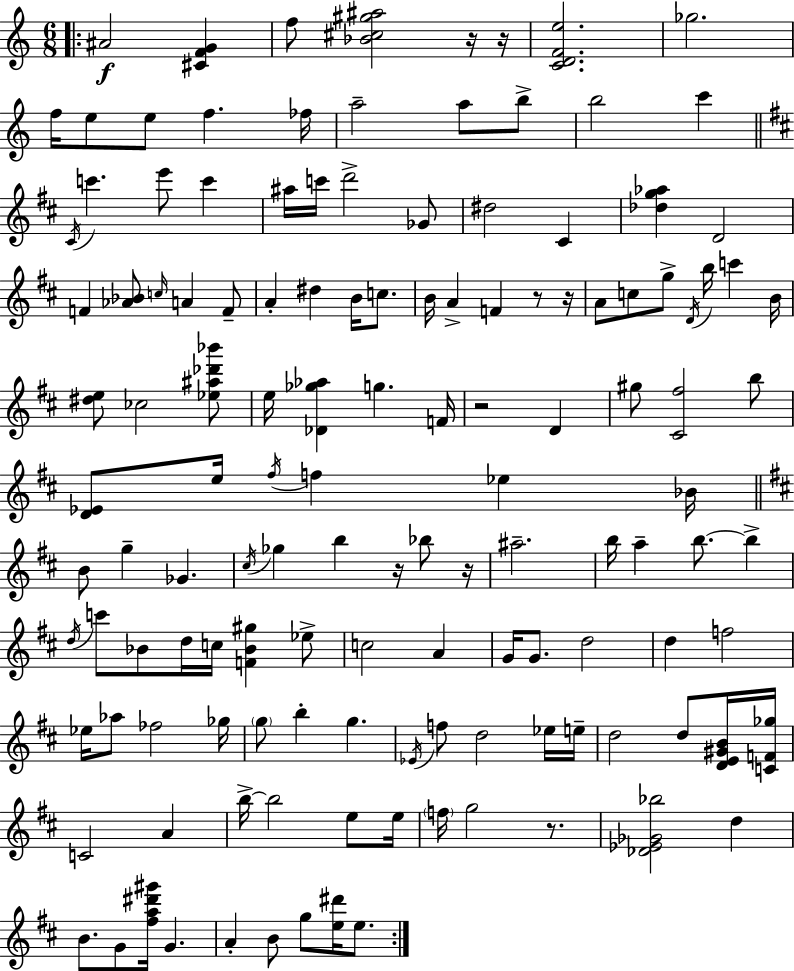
X:1
T:
M:6/8
L:1/8
K:C
|: !f!^A4 [^CFG]2 | f [_B^c^g^a]4 z/2 z/2 | [CDFe]6 | _g6 |
f/2 e e f3 _f/2 | !tenuto!a4 a !accent!b | b4 c'2 ||
K:D
{/C/2} =c'3 e' =c'2 | ^a/2 =c'/2 !accent!d'4 _G | ^d4 C2 | [_dg_a]2 =D4 |
=F2 [_A_B] {=c/2} =A2 !tenuto!=F | .A2 ^d2 B/2 =c3/2 | B/2 !accent!A2 =F2 z z/2 | A =c !accent!g {/D/2} b/2 =c'2 B/2 |
[^de] _c4 [_e^a_d'_b'] | e/2 [_D_g_a]2 =g3 =F/2 | z4 D2 | ^g [Cf]4 b |
[D_E] =e/2 {/f/2} =f2 _e2 _B/2 ||
K:D
B !tenuto!g2 _G3 | {/c/2} _g2 b2 z/2 _b z/2 | !tenuto!^a6 | b/2 !tenuto!a2 b3/2- !accent!b2 |
{/d/2} =c' _B d/2 =c/2 [=F_B^g]2 !accent!_e | =c4 A2 | G/2 G3/2 d4 | d2 =f4 |
_e/2 _a _f4 _g/2 | g .b2 g3 | {/_E/2} =f d4 _e/2 !tenuto!=e/2 | d4 d [DE^GB]/2 [=C=F_g]/2 |
=C4 A2 | !accent!b/2- b4 e e/2 | =f/2 g4 z3/2 | [_D_E_G_b]4 =d2 |
B3/2 G [fa^d'^g']/2 =G3 | .A2 B g [e^d']/2 e3/2 :|